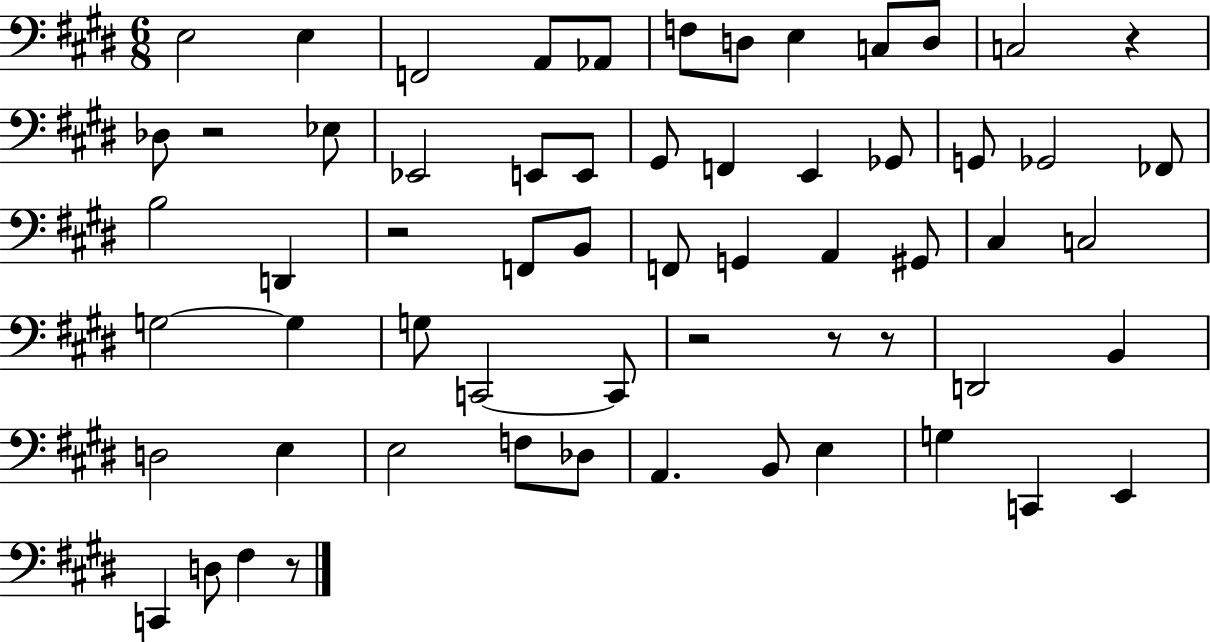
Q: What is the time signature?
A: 6/8